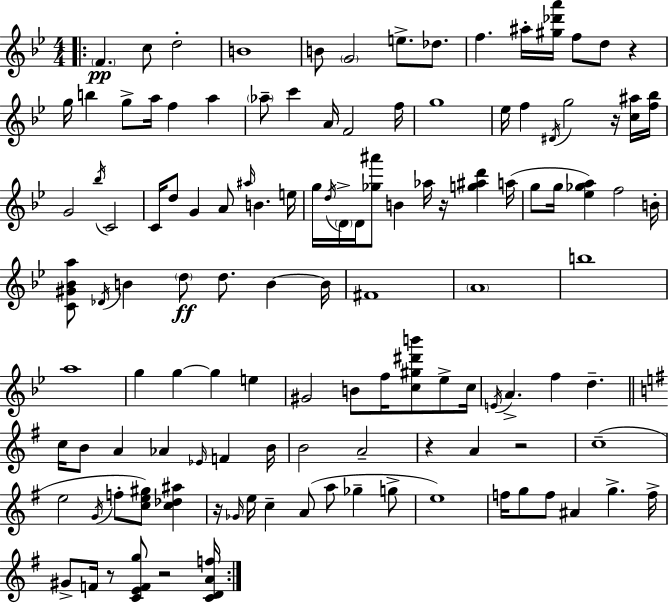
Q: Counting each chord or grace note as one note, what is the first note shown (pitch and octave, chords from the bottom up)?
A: F4